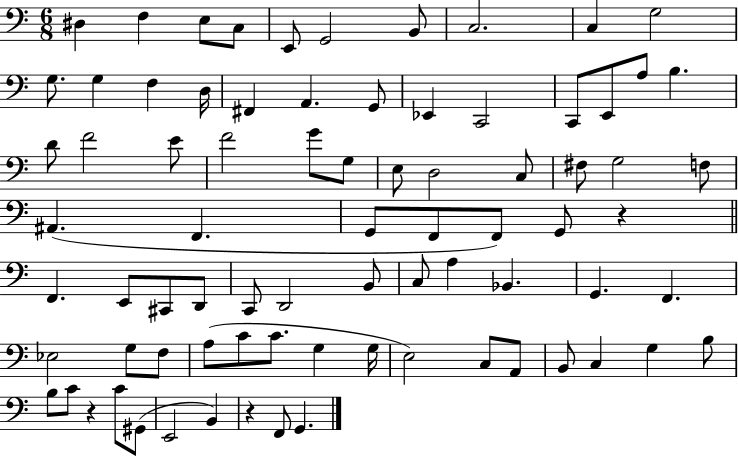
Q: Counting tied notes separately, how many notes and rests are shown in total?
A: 79